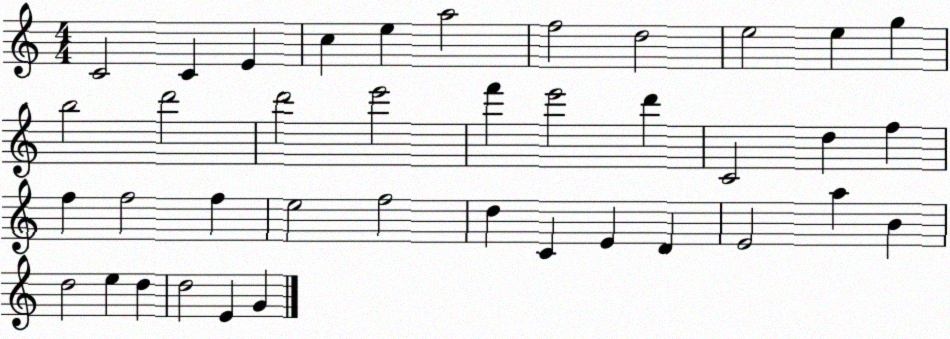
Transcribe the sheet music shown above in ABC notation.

X:1
T:
M:4/4
L:1/8
K:C
C4 C2 E2 | c2 e2 a4 | f4 d4 | e4 e2 g2 |
b4 d'4 | d'4 e'4 | f'2 e'4 d'2 | C4 d2 f2 |
f2 f4 f2 | e4 f4 | d2 C2 E2 D2 | E4 a2 B2 |
d4 e2 d2 | d4 E2 G2 |]